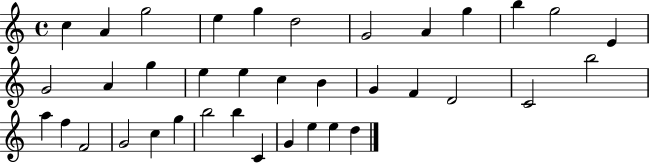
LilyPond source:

{
  \clef treble
  \time 4/4
  \defaultTimeSignature
  \key c \major
  c''4 a'4 g''2 | e''4 g''4 d''2 | g'2 a'4 g''4 | b''4 g''2 e'4 | \break g'2 a'4 g''4 | e''4 e''4 c''4 b'4 | g'4 f'4 d'2 | c'2 b''2 | \break a''4 f''4 f'2 | g'2 c''4 g''4 | b''2 b''4 c'4 | g'4 e''4 e''4 d''4 | \break \bar "|."
}